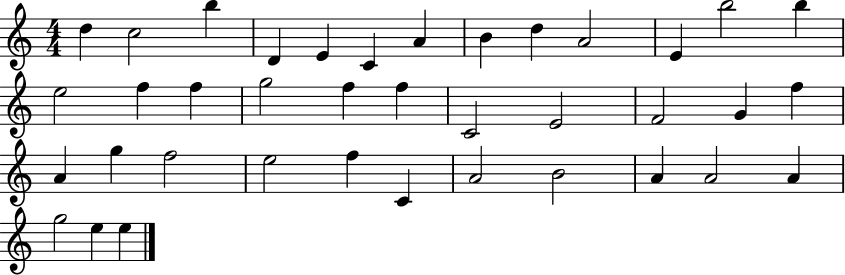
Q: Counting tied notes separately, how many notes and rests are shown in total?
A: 38